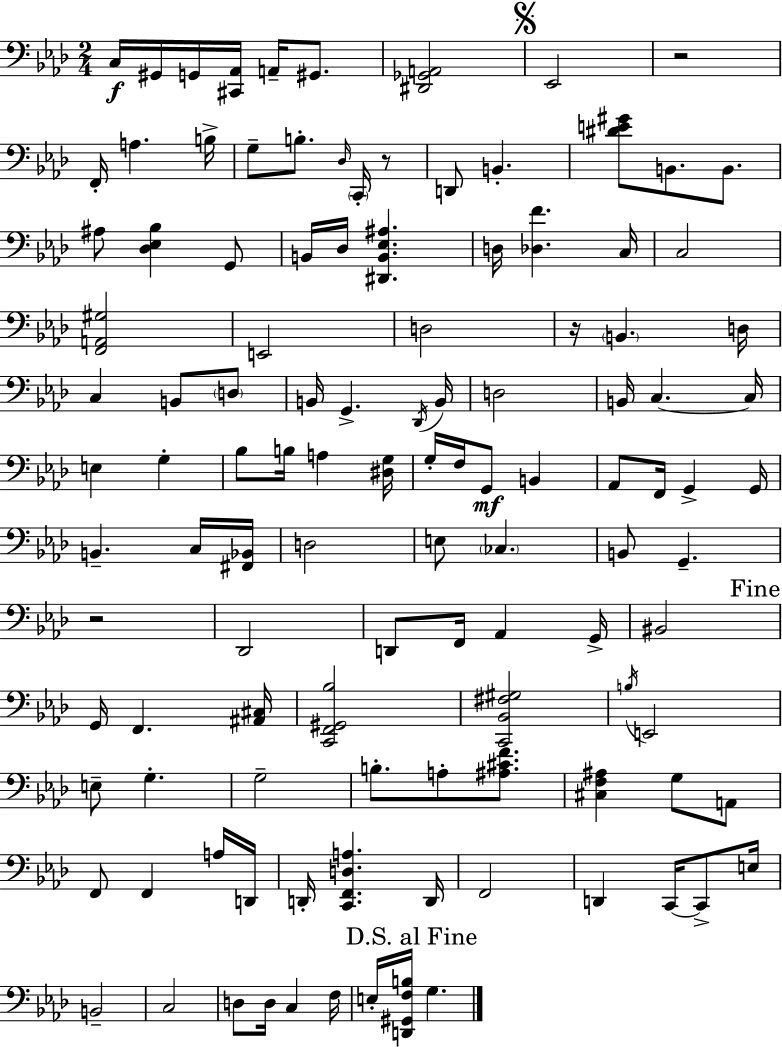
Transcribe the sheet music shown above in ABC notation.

X:1
T:
M:2/4
L:1/8
K:Fm clef=bass
!f!C,/2 ^G,,/2 =G,,/2 [^C,,A,,]/2 !tenuto!=A,,/2 ^G,,3/2 | [^D,,_G,,=A,,]4 !segno!| E,,4 | z4 |
.F,,/2 =A,3 !accent!=B,/2 | !tenuto!G, .=B,3/2 {D,/2} .C,,/2 z | =D,, .=B,,3 | [^D=E^G] =B,,3/2 =B,,3/2 |
^A, [D,E,B,]2 G,, | =B,,/2 D,/2 [^D,,=B,,E,^A,]3 | =D,/2 [_D,F]3 C,/2 | C,4 |
[F,,=A,,^G,]4 | =E,,4 | =D,4 | z/2 =B,,3 =D,/2 |
C,2 =B,, =D, | =B,,/2 !accent!G,,3 {/D,,/2} =B,,/2 | =D,4 | =B,,/2 C,3- C,/2 |
=E,2 .G,2 | B, =B,/2 =A,2 [^D,G,]/2 | .G,/2 F,/2 !mf!G,, =B,,2 | A,, F,,/2 !accent!G,,2 G,,/2 |
!tenuto!=B,,3 C,/2 [^F,,_B,,]/2 | =D,4 | =E, _C,3 | =B,, !tenuto!G,,3 |
z4 | D,,4 | =D,, F,,/2 A,,2 !accent!G,,/2 | ^B,,4 "^Fine"|
G,,/2 F,,3 [^A,,^C,]/2 | [C,,F,,^G,,B,]4 | [C,,B,,^F,^G,]4 | {/=B,/2} =E,,4 |
!tenuto!=E, .G,3 | !tenuto!G,4 | .=B,3/2 .=A, [^A,^CF]3/2 | [^C,F,^A,]2 G, =A,, |
F,, F,,2 =A,/2 =D,,/2 | .=D,,/2 [C,,F,,=D,=A,]3 =D,,/2 | F,,4 | =D,,2 C,,/2- !accent!C,, =E,/2 |
!tenuto!=B,,4 | C,4 | =D, =D,/2 C,2 F,/2 | .=E,/2 [=D,,^G,,F,=B,]/2 =G,3 "^D.S. al Fine"|]